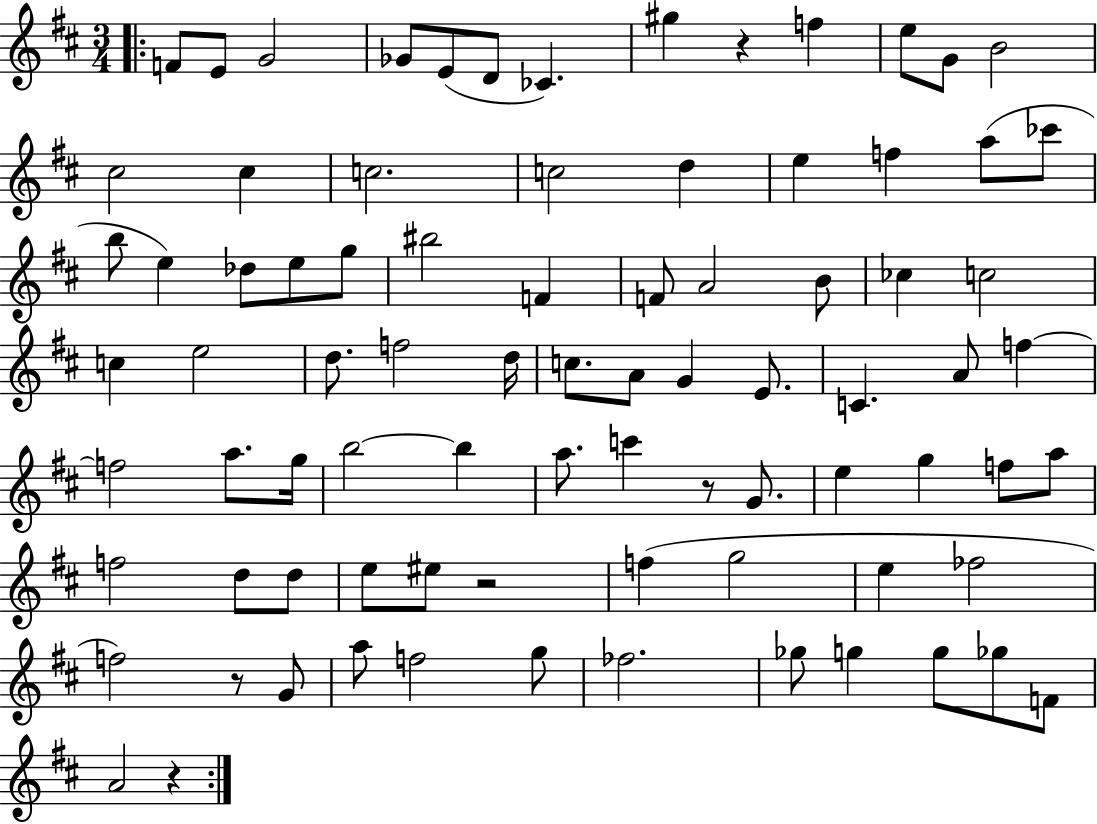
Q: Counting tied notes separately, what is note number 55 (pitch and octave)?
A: G5